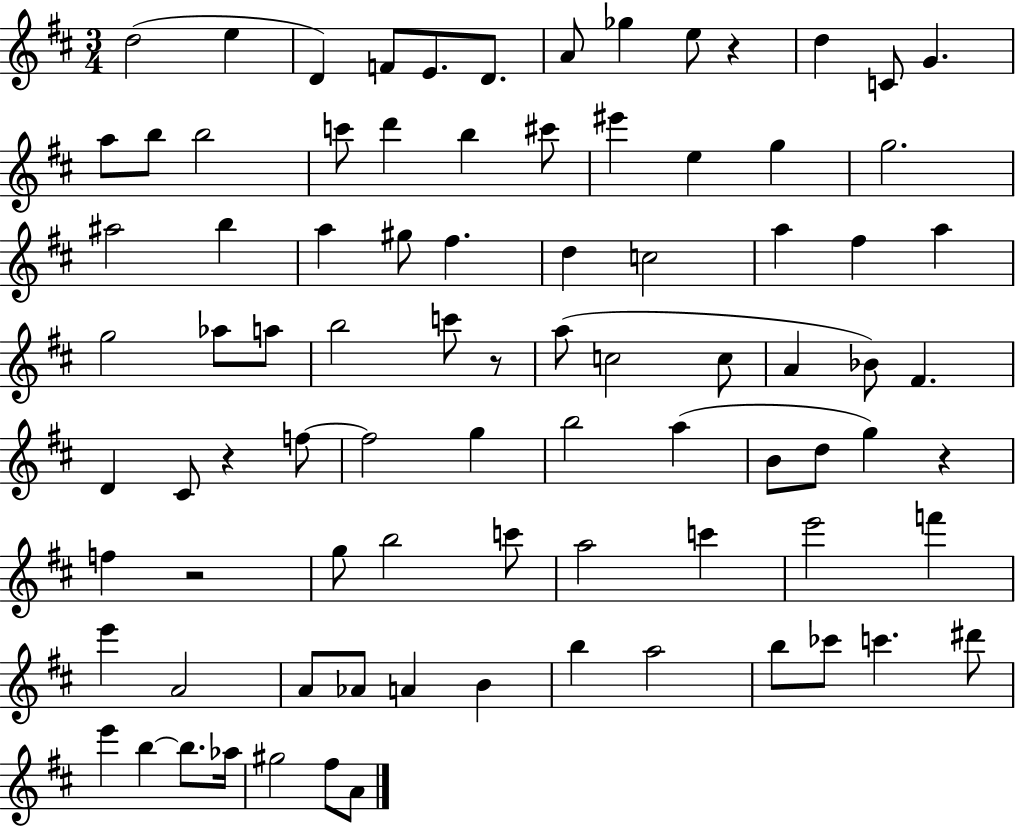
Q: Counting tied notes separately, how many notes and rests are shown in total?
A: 86